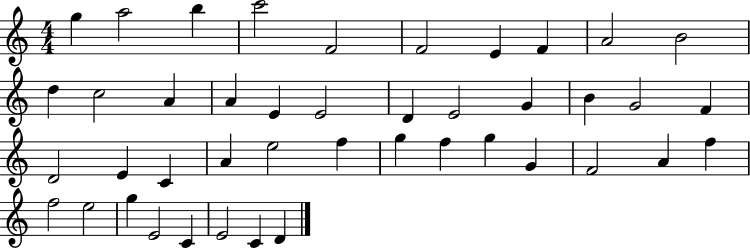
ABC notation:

X:1
T:
M:4/4
L:1/8
K:C
g2 a4 b2 | c'4 F4 | F4 E2 F2 | A4 B4 |
d2 c4 A2 | A2 E2 E4 | D2 E4 G2 | B2 G4 F2 |
D4 E2 C2 | A2 e4 f2 | g2 f2 g2 G2 | F4 A2 f2 |
f4 e4 | g2 E4 C2 | E4 C2 D2 |]